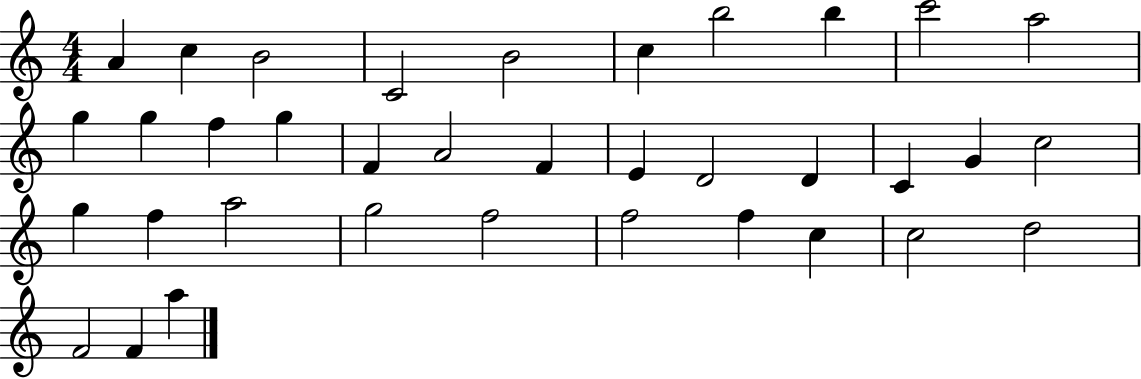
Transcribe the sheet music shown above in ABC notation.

X:1
T:
M:4/4
L:1/8
K:C
A2 c2 B4 | C4 B4 | c2 b4 b2 | c'4 a4 |
g2 g2 f2 g2 | F2 A4 F2 | E2 D4 D2 | C2 G2 c4 |
g2 f2 a4 | g4 f4 | f4 f2 c2 | c4 d4 |
F4 F2 a2 |]